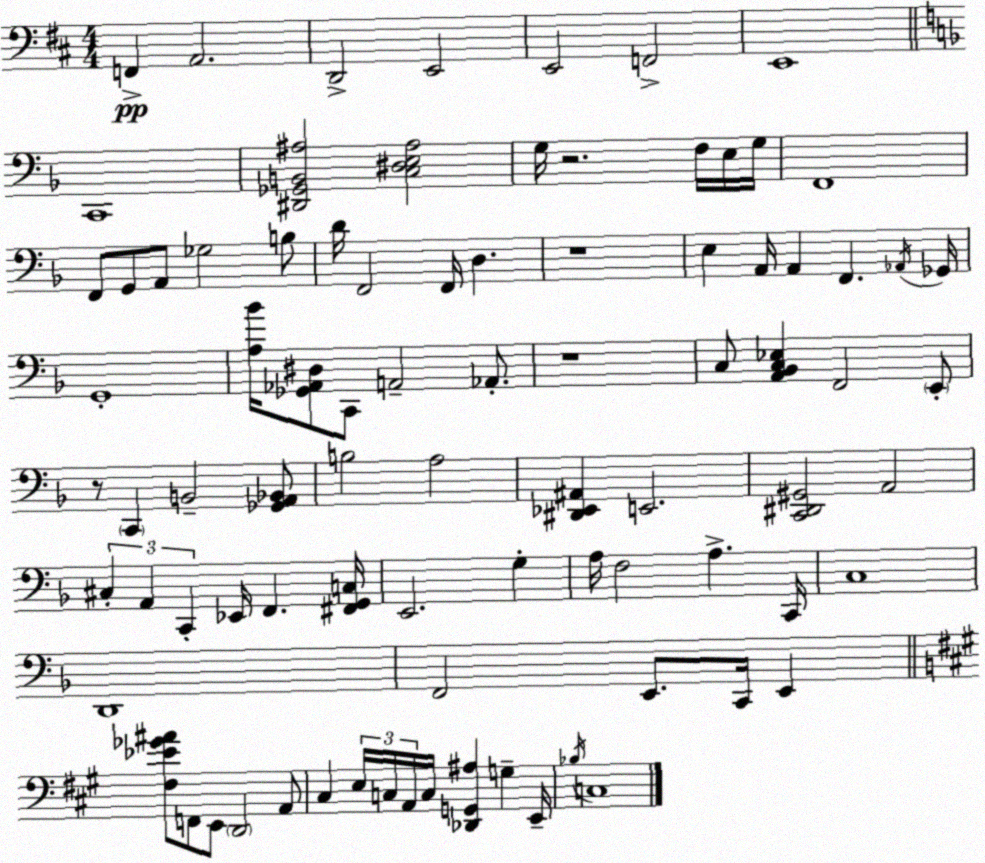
X:1
T:
M:4/4
L:1/8
K:D clef=bass
!pp!!accent!=F,,2 A,,6 | !accent!D,,4 E,,4 | E,,4 !accent!=F,,4 | E,,8 ||
K:F clef=bass
C,,8 | [^D,,_G,,=B,,^A,]4 [C,^D,E,^A,]4 | G,/2 z6 F,/2 E,/2 G,/2 | F,,8 |
F,, G,, A,, _G,4 =B, | D/2 F,,4 F,,/2 D,3 | z8 | E,2 A,,/2 A,,2 F,,3 {/_A,,/2} _G,,/2 |
.G,,8 | [A,B]/2 [_G,,_A,,^D,] C,, !tenuto!=A,,4 ._A,,3/2 | z8 | C, [A,,B,,C,_E,]2 F,,4 .=E,, |
z C,,2 !tenuto!=B,,4 [_G,,A,,_B,,] | =B,4 A,4 | [^D,,_E,,^A,,]2 =E,,6 | [C,,^D,,^G,,]4 A,,4 |
(3.^C,2 A,,2 .=C,,2 _E,,/2 F,,3 [^F,,G,,=C,]/2 | E,,6 .G,2 | A,/2 F,4 !accent!A,3 C,,/2 | C,8 |
D,,8 | F,,4 E,,3/2 C,,/2 E,,2 ||
K:A clef=bass
[F,_E_G^A] =F,, =E,, D,,4 =A,, | C,2 (3E,/2 =C,/2 A,,/2 =C,/2 [_D,,=G,,^A,]2 !tenuto!=G,2 !tenuto!E,,/2 | {/_B,/2} =C,8 |]